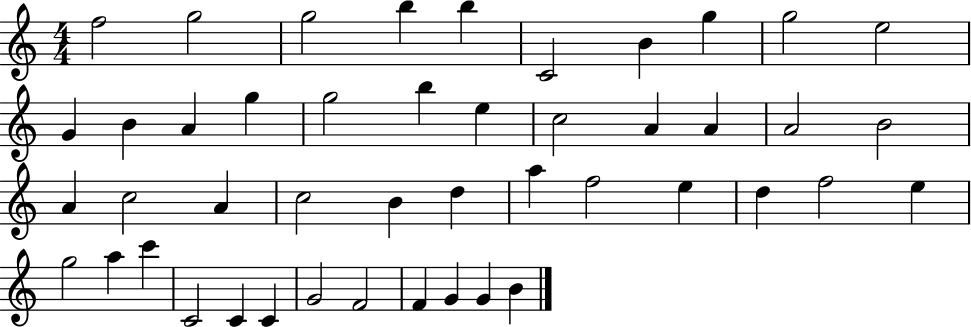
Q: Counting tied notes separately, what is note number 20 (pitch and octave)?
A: A4